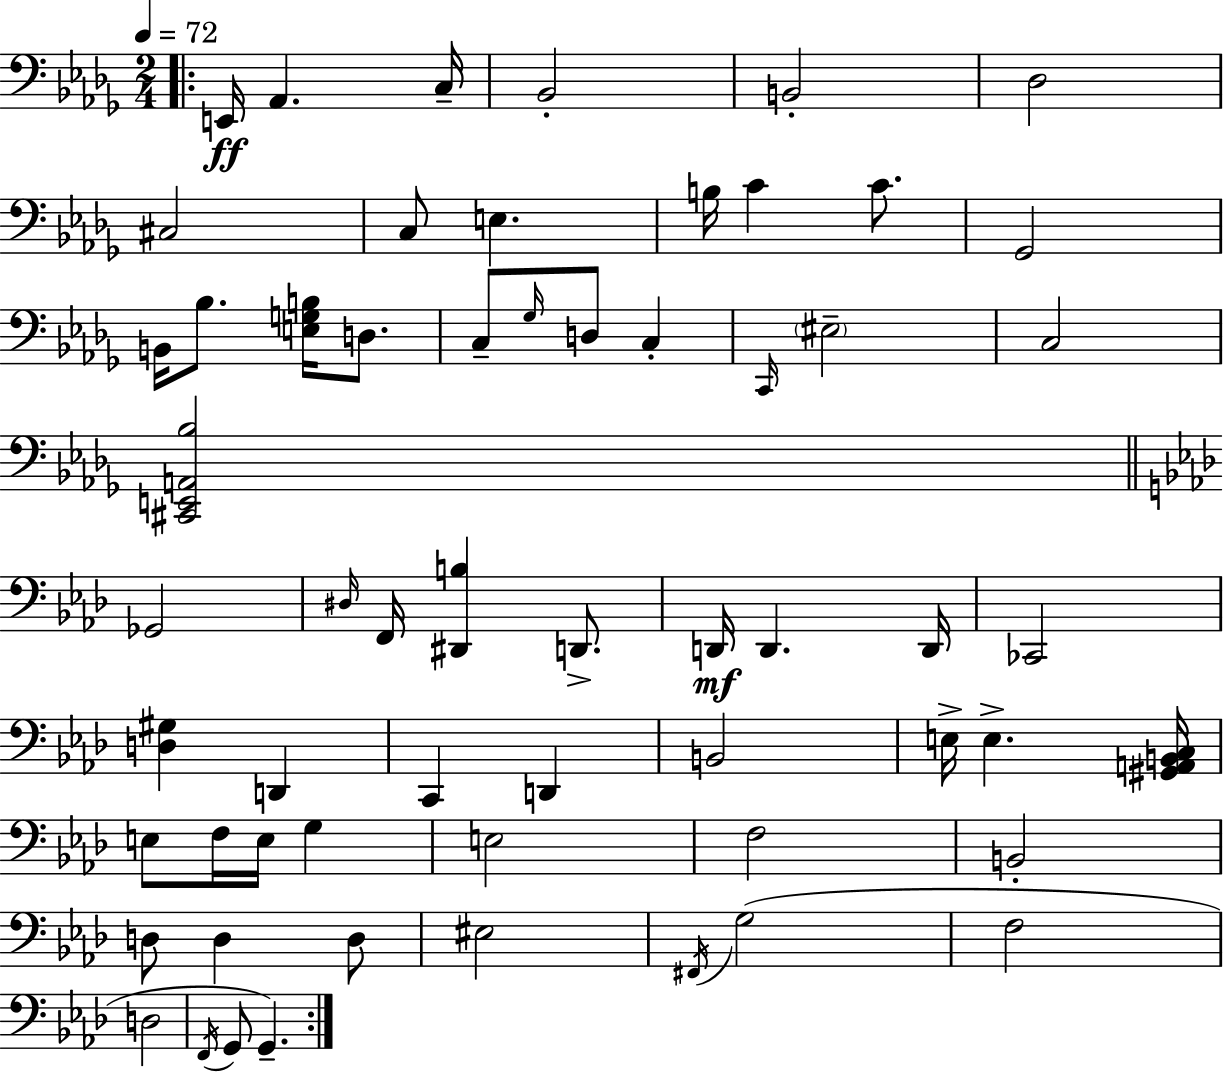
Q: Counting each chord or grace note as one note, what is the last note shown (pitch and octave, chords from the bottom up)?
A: G2